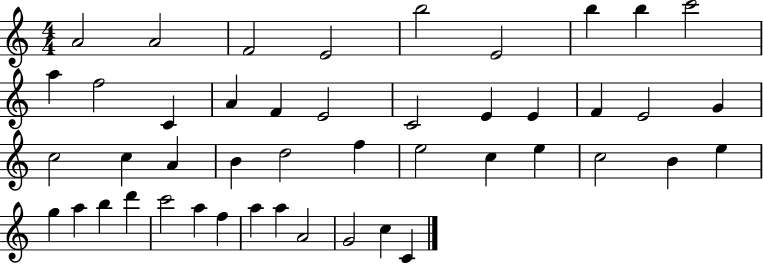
A4/h A4/h F4/h E4/h B5/h E4/h B5/q B5/q C6/h A5/q F5/h C4/q A4/q F4/q E4/h C4/h E4/q E4/q F4/q E4/h G4/q C5/h C5/q A4/q B4/q D5/h F5/q E5/h C5/q E5/q C5/h B4/q E5/q G5/q A5/q B5/q D6/q C6/h A5/q F5/q A5/q A5/q A4/h G4/h C5/q C4/q